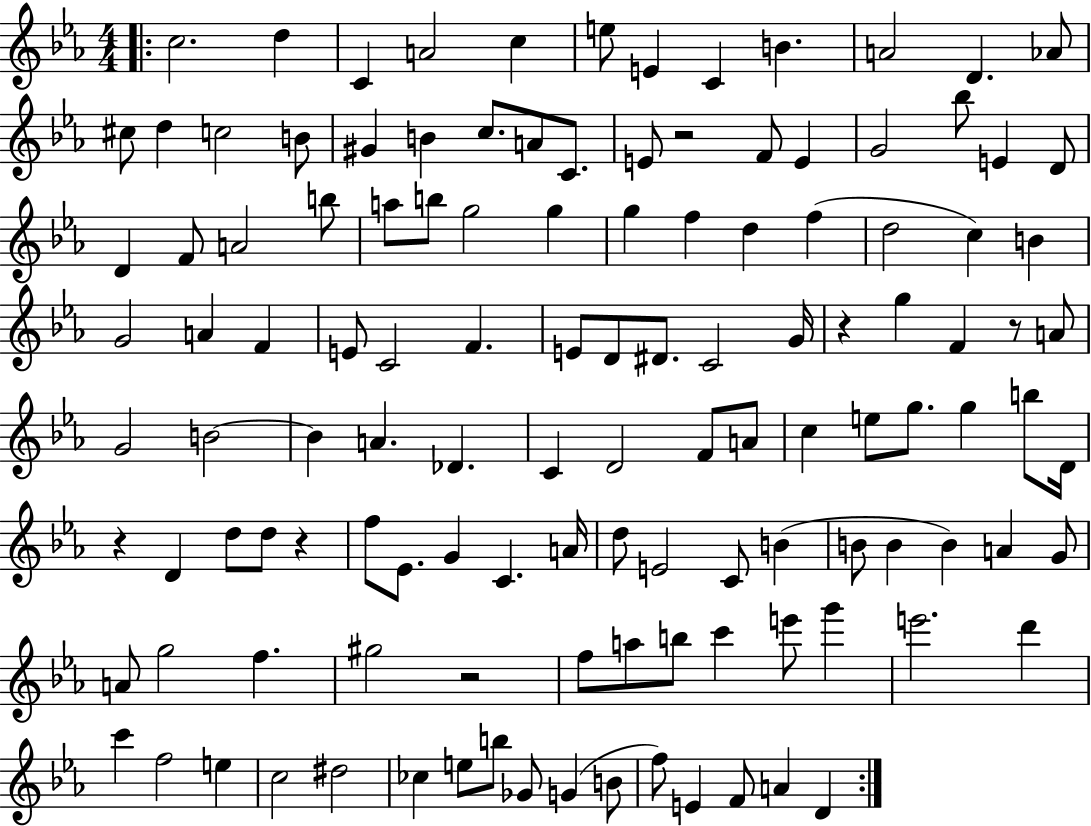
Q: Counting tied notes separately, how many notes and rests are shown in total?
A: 123